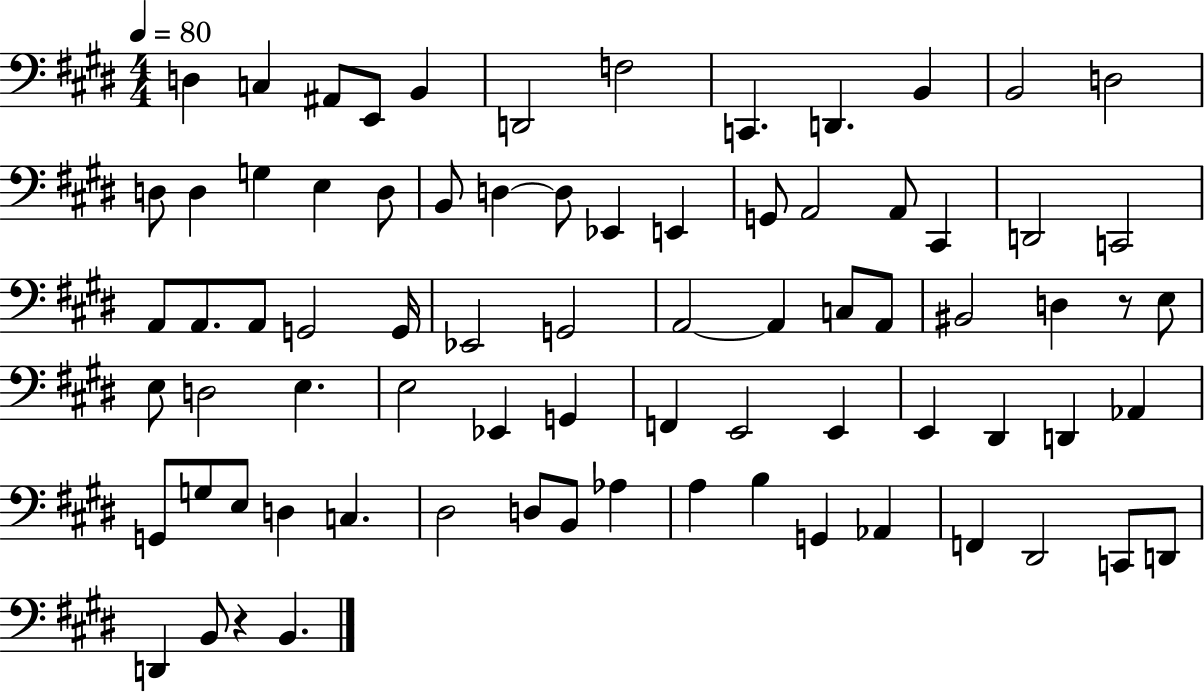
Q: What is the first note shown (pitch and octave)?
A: D3